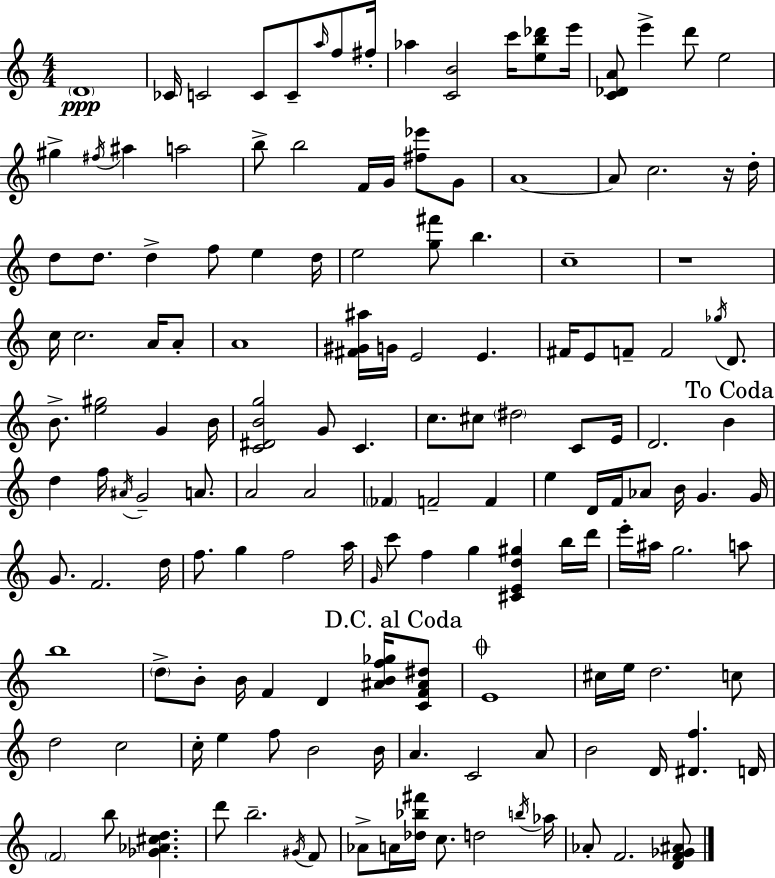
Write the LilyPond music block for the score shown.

{
  \clef treble
  \numericTimeSignature
  \time 4/4
  \key c \major
  \parenthesize d'1\ppp | ces'16 c'2 c'8 c'8-- \grace { a''16 } f''8 fis''16-. | aes''4 <c' b'>2 c'''16 <e'' b'' des'''>8 e'''16 | <c' des' a'>8 e'''4-> d'''8 e''2 | \break gis''4-> \acciaccatura { fis''16 } ais''4 a''2 | b''8-> b''2 f'16 g'16 <fis'' ees'''>8 g'8 | a'1~ | a'8 c''2. r16 d''16-. | \break d''8 d''8. d''4-> f''8 e''4 d''16 | e''2 <g'' fis'''>8 b''4. | c''1-- | r1 | \break c''16 c''2. a'16 a'8-. | a'1 | <fis' gis' ais''>16 g'16 e'2 e'4. | fis'16 e'8 f'8-- f'2 \acciaccatura { ges''16 } d'8. | \break b'8.-> <e'' gis''>2 g'4 b'16 | <c' dis' b' g''>2 g'8 c'4. | c''8. cis''8 \parenthesize dis''2 c'8 e'16 | d'2. b'4 | \break \once \override Score.RehearsalMark.break-visibility = #begin-of-line-invisible \once \override Score.RehearsalMark.self-alignment-X = #RIGHT \mark "To Coda" d''4 f''16 \acciaccatura { ais'16 } g'2-- a'8. | a'2 a'2 | \parenthesize fes'4 f'2-- f'4 | e''4 d'16 f'16 aes'8 b'16 g'4. g'16 | \break g'8. f'2. d''16 | f''8. g''4 f''2 a''16 | \grace { g'16 } c'''8 f''4 g''4 <cis' e' d'' gis''>4 b''16 d'''16 | e'''16-. ais''16 g''2. a''8 | \break b''1 | \parenthesize d''8-> b'8-. b'16 f'4 d'4 <ais' b' f'' ges''>16 <c' f' ais' dis''>8 | \once \override Score.RehearsalMark.break-visibility = #begin-of-line-invisible \once \override Score.RehearsalMark.self-alignment-X = #RIGHT \mark "D.C. al Coda" <>^\markup { \musicglyph "scripts.coda" } e'1 | cis''16 e''16 d''2. c''8 | \break d''2 c''2 | c''16-. e''4 f''8 b'2 b'16 | a'4. c'2 a'8 | b'2 d'16 <dis' f''>4. d'16 | \break \parenthesize f'2 b''8 <ges' aes' cis'' d''>4. | d'''8 b''2.-- \acciaccatura { gis'16 } f'8 | aes'8-> a'16 <des'' bes'' fis'''>16 c''8. d''2 \acciaccatura { b''16 } aes''16 | aes'8-. f'2. <d' f' ges' ais'>8 | \break \bar "|."
}